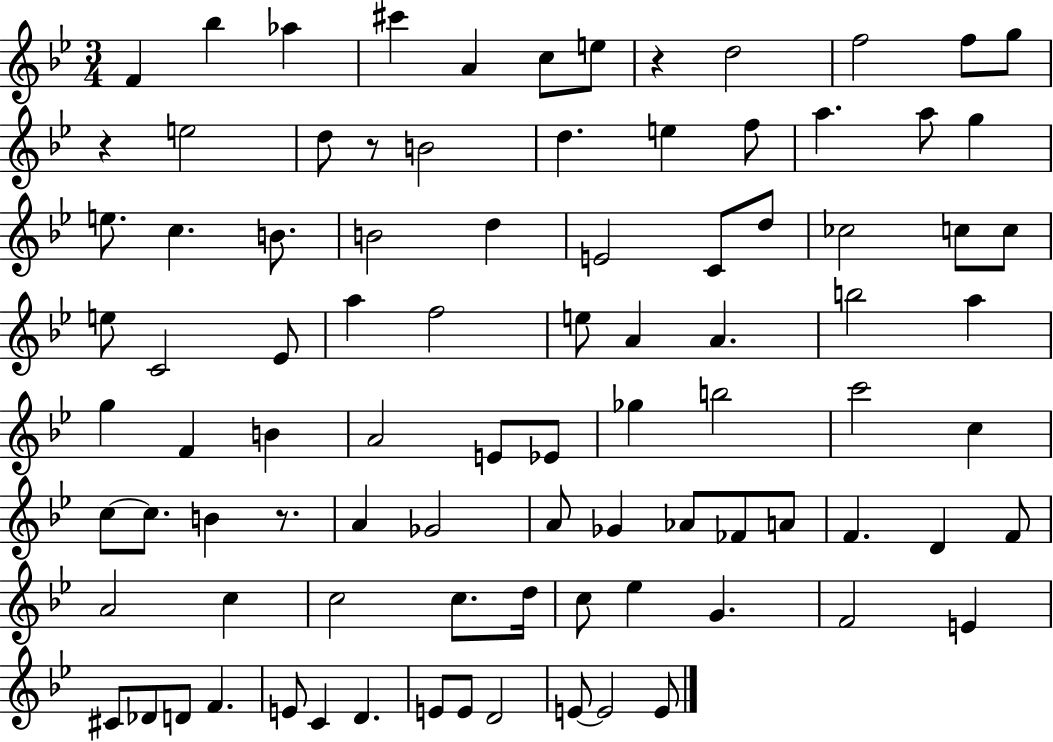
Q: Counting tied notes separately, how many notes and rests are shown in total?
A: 91